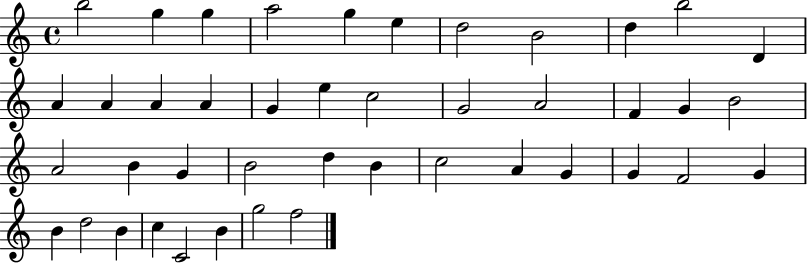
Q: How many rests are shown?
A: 0